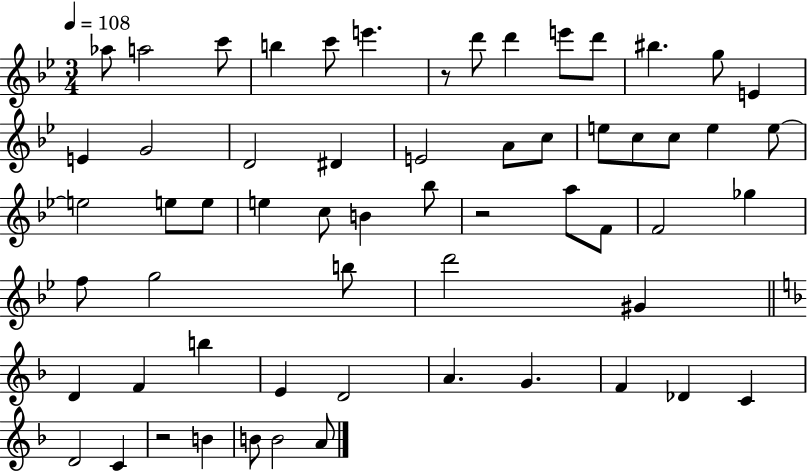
Ab5/e A5/h C6/e B5/q C6/e E6/q. R/e D6/e D6/q E6/e D6/e B#5/q. G5/e E4/q E4/q G4/h D4/h D#4/q E4/h A4/e C5/e E5/e C5/e C5/e E5/q E5/e E5/h E5/e E5/e E5/q C5/e B4/q Bb5/e R/h A5/e F4/e F4/h Gb5/q F5/e G5/h B5/e D6/h G#4/q D4/q F4/q B5/q E4/q D4/h A4/q. G4/q. F4/q Db4/q C4/q D4/h C4/q R/h B4/q B4/e B4/h A4/e